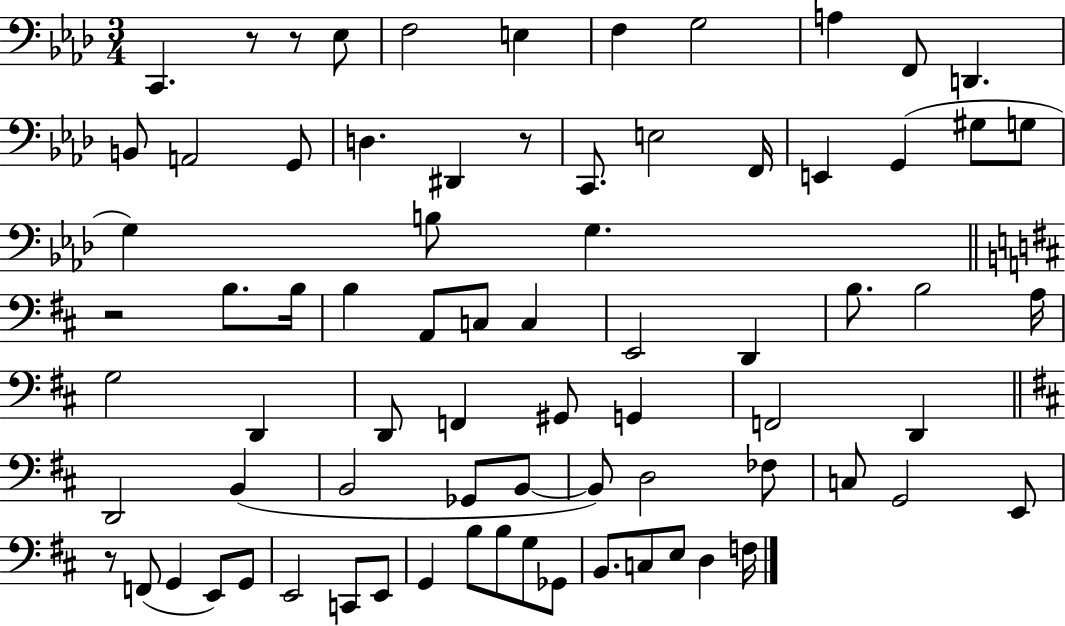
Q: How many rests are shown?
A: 5